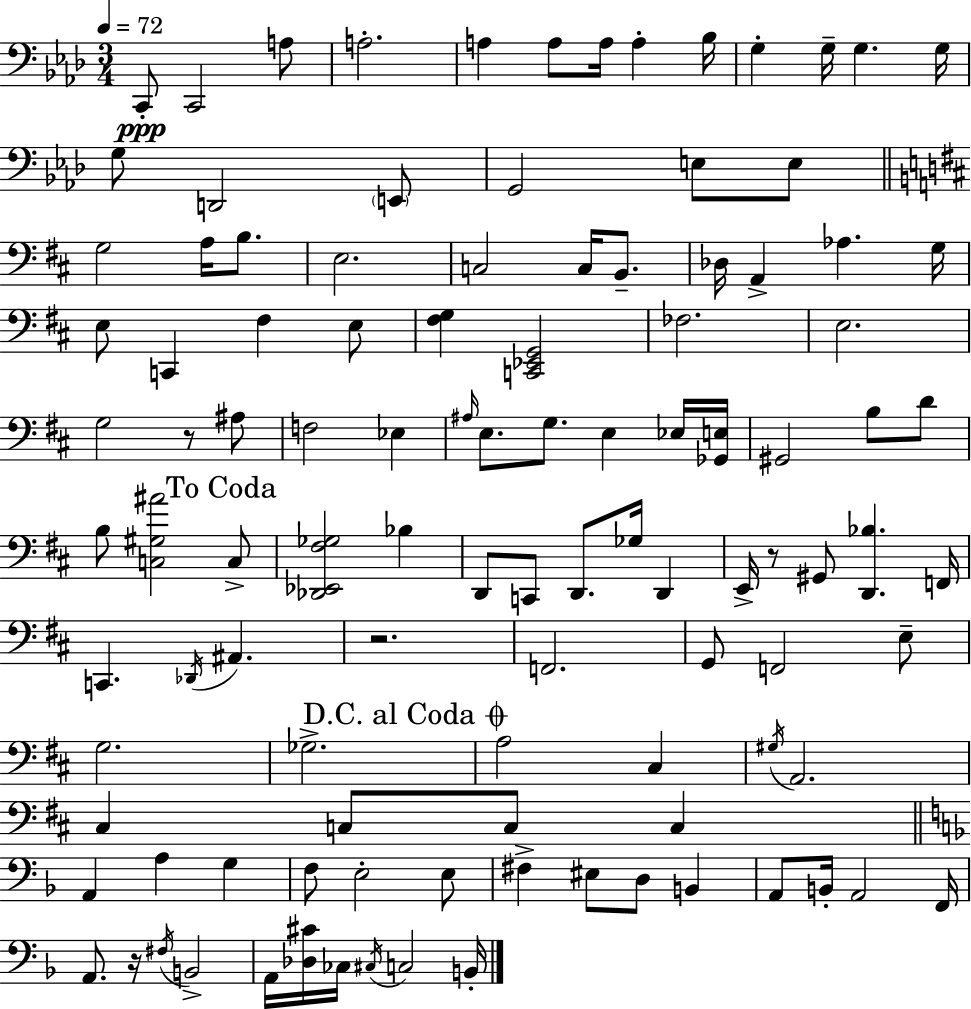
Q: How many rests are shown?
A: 4